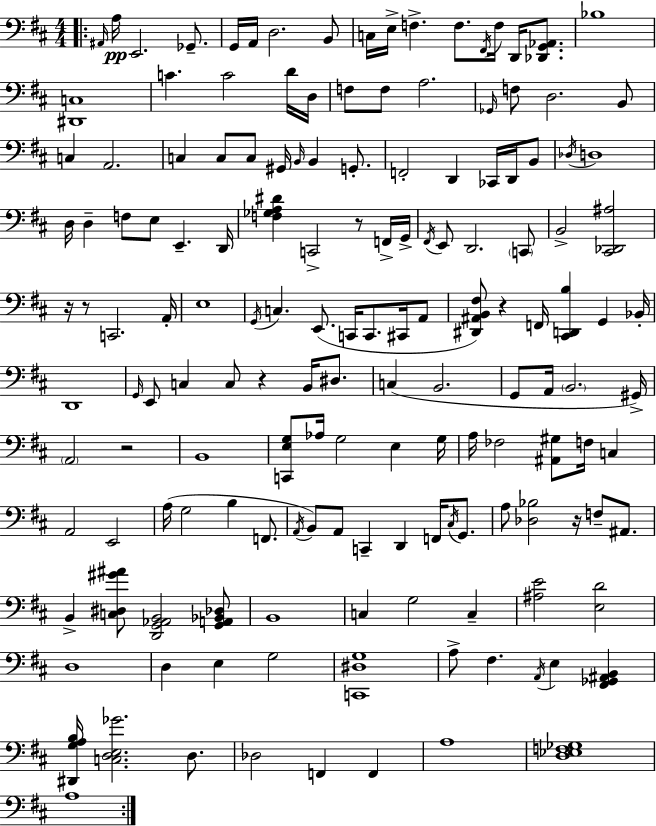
X:1
T:
M:4/4
L:1/8
K:D clef=bass
|: {^A,,/2} !pp!=A,/2 E,,6 !tenuto!_G,,3/2 | G,,/2 A,,/2 D,6 B,, | =C,/2 !accent!E,/2 !accent!=F,3 =F,3/2 {/^F,,/2} =F,/2 D,,/2 [_D,,G,,_A,,]3/2 | _B,8 |
[^D,,=C,]8 | =C3 =C4 D/2 D,/2 | =F, =F, A,6 | {_G,,/2} =F, D,6 B,, |
=C,2 A,,6 | =C,2 =C, =C, ^G,,/2 {B,,/2} B,,2 .=G,,3/2 | .=F,,4 D,,2 _C,,/2 D,,/2 B,, | {/_D,/2} =D,8 |
D,/2 !tenuto!D,2 =F, E, !tenuto!E,,3 D,,/2 | [=F,_G,A,^D]2 !accent!=C,,4 z !accent!=F,,/2 !accent!=G,,/2 | {/F,,/2} E,, D,,6 =C,, | !accent!B,,4 [C,,_D,,^A,]4 |
z/2 z =C,,6 .A,,/2 | E,8 | {/G,,/2} =C,3 (E,,3/2 =C,,/2 =C,,3/2 ^C,,/2 A,, | [^D,,^A,,B,,F,]) z2 =F,,/2 [C,,=D,,B,]2 G,,2 ._B,,/2 |
D,,8 | {G,,/2} E,, =C,2 =C, z2 B,,/2 ^D,3/2 | (=C,2 B,,6 | G,, A,,/2 B,,6 !accent!^G,,/2) |
A,,4 z4 | B,,8 | [=C,,E,G,] _A,/2 G,4 E,2 G,/2 | A,/2 _F,4 [^A,,^G,] =F,/2 =C,2 |
A,,4 E,,4 | (A,/2 G,4 B,2 =F,,3/2 | {/A,,/2} B,,) A,, !tenuto!=C,,2 D,,2 =F,,/2 {/^C,/2} G,,3/2 | A, [_D,_B,]4 z/2 !tenuto!=F, ^A,,3/2 |
!accent!B,,2 [=C,^D,^G^A] [=D,,=G,,_A,,B,,]4 [=G,,=A,,_B,,_D,] | B,,8 | =C,2 G,4 !tenuto!=C,2 | [^A,E]4 [E,D]4 |
D,8 | D,2 E,2 G,4 | [=C,,^D,G,]8 | !accent!A, F,3 {/A,,/2} E,2 [F,,_G,,^A,,B,,]2 |
[^D,,G,A,B,]/2 [=C,=D,E,_G]6 =D,3/2 | _D,4 =F,,2 =F,,2 | A,8 | [D,_E,=F,_G,]8 |
A,8 :|